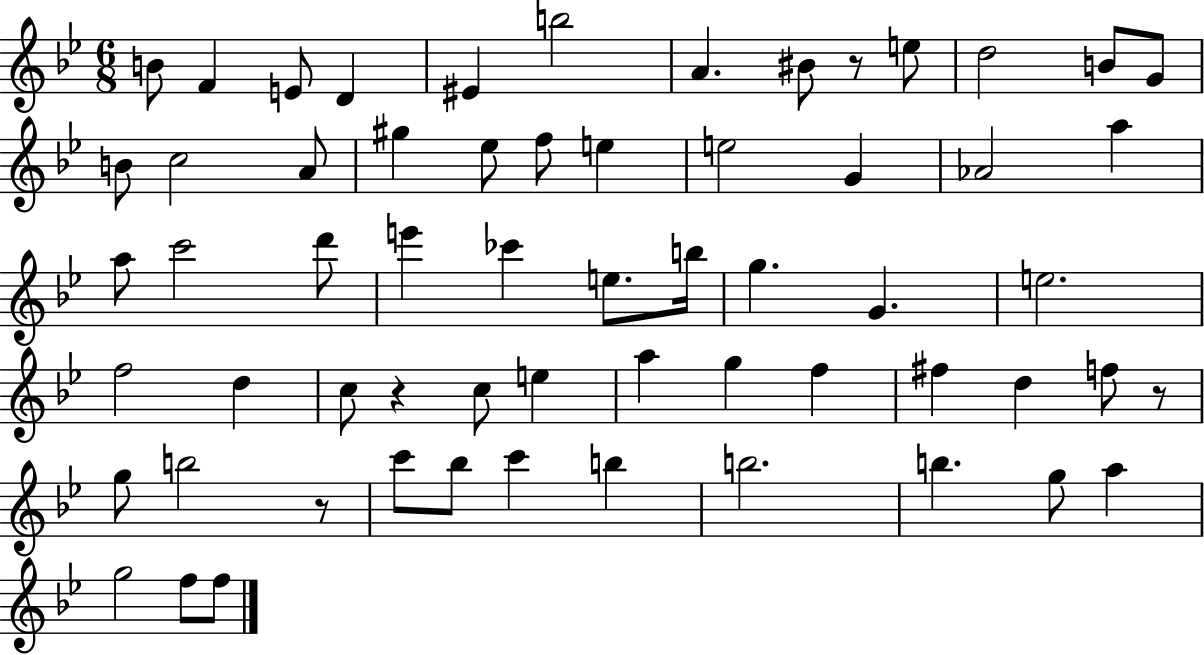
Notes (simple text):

B4/e F4/q E4/e D4/q E#4/q B5/h A4/q. B#4/e R/e E5/e D5/h B4/e G4/e B4/e C5/h A4/e G#5/q Eb5/e F5/e E5/q E5/h G4/q Ab4/h A5/q A5/e C6/h D6/e E6/q Cb6/q E5/e. B5/s G5/q. G4/q. E5/h. F5/h D5/q C5/e R/q C5/e E5/q A5/q G5/q F5/q F#5/q D5/q F5/e R/e G5/e B5/h R/e C6/e Bb5/e C6/q B5/q B5/h. B5/q. G5/e A5/q G5/h F5/e F5/e